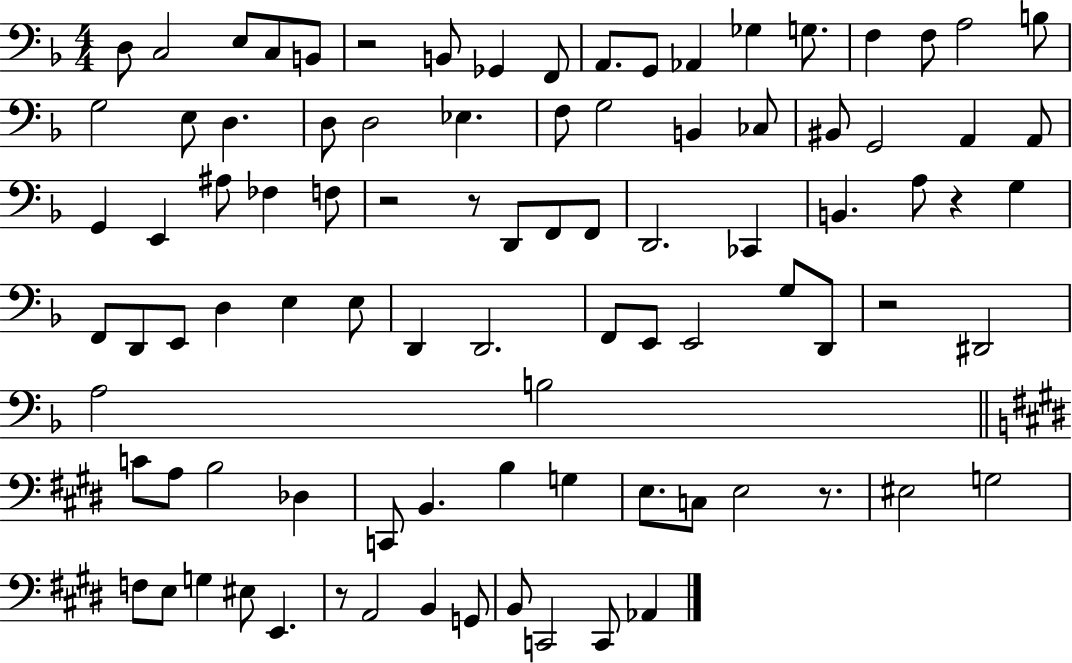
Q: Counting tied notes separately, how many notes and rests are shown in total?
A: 92